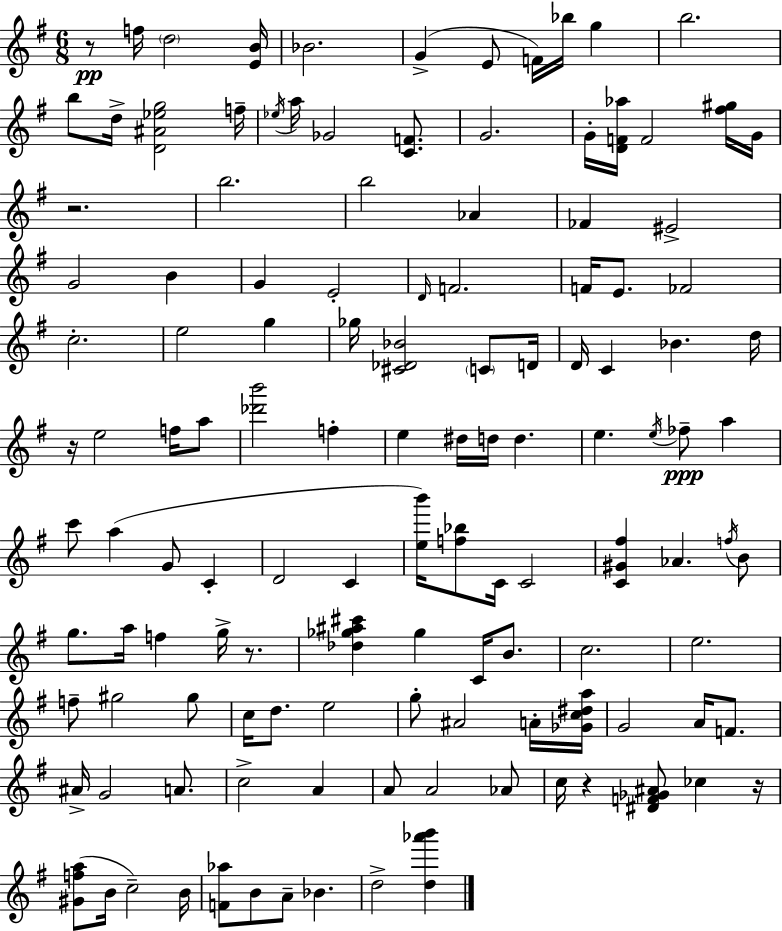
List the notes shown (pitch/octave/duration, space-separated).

R/e F5/s D5/h [E4,B4]/s Bb4/h. G4/q E4/e F4/s Bb5/s G5/q B5/h. B5/e D5/s [D4,A#4,Eb5,G5]/h F5/s {Eb5/s} A5/s Gb4/h [C4,F4]/e. G4/h. G4/s [D4,F4,Ab5]/s F4/h [F#5,G#5]/s G4/s R/h. B5/h. B5/h Ab4/q Fb4/q E#4/h G4/h B4/q G4/q E4/h {D4/s} F4/h. F4/s E4/e. Fb4/h C5/h. E5/h G5/q Gb5/s [C#4,Db4,Bb4]/h C4/e D4/s D4/s C4/q Bb4/q. D5/s R/s E5/h F5/s A5/e [Db6,B6]/h F5/q E5/q D#5/s D5/s D5/q. E5/q. {E5/s} Fb5/e A5/q C6/e A5/q G4/e C4/q D4/h C4/q [E5,B6]/s [F5,Bb5]/e C4/s C4/h [C4,G#4,F#5]/q Ab4/q. {F5/s} B4/e G5/e. A5/s F5/q G5/s R/e. [Db5,Gb5,A#5,C#6]/q Gb5/q C4/s B4/e. C5/h. E5/h. F5/e G#5/h G#5/e C5/s D5/e. E5/h G5/e A#4/h A4/s [Gb4,C5,D#5,A5]/s G4/h A4/s F4/e. A#4/s G4/h A4/e. C5/h A4/q A4/e A4/h Ab4/e C5/s R/q [D#4,F4,Gb4,A#4]/e Cb5/q R/s [G#4,F5,A5]/e B4/s C5/h B4/s [F4,Ab5]/e B4/e A4/e Bb4/q. D5/h [D5,Ab6,B6]/q